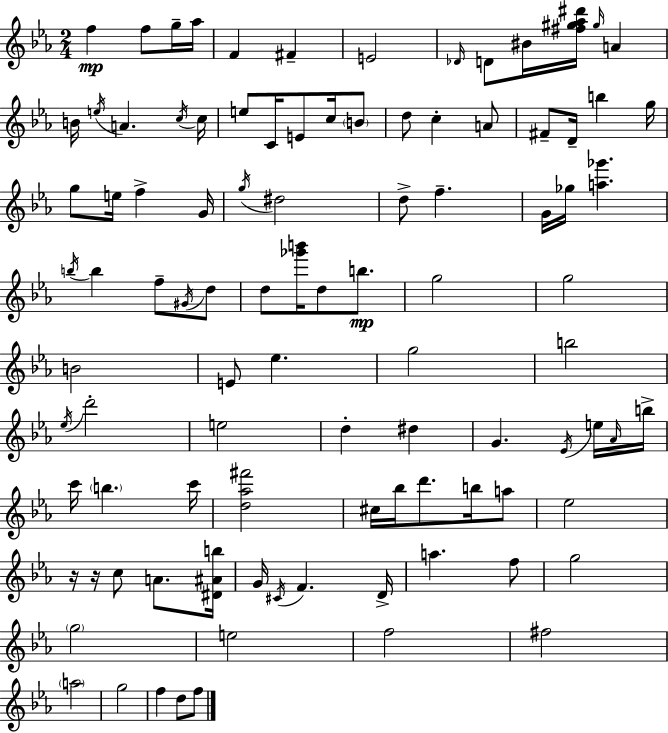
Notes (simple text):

F5/q F5/e G5/s Ab5/s F4/q F#4/q E4/h {Db4/s} D4/e B#4/s [F#5,G#5,Ab5,D#6]/s {G#5/s} A4/q B4/s {E5/s} A4/q. {C5/s} C5/s E5/e C4/s E4/e C5/s B4/e D5/e C5/q A4/e F#4/e D4/s B5/q G5/s G5/e E5/s F5/q G4/s {G5/s} D#5/h D5/e F5/q. G4/s Gb5/s [A5,Gb6]/q. {B5/s} B5/q F5/e {G#4/s} D5/e D5/e [Gb6,B6]/s D5/e B5/e. G5/h G5/h B4/h E4/e Eb5/q. G5/h B5/h {Eb5/s} D6/h E5/h D5/q D#5/q G4/q. {Eb4/s} E5/s {Ab4/s} B5/s C6/s B5/q. C6/s [D5,Ab5,F#6]/h C#5/s Bb5/s D6/e. B5/s A5/e Eb5/h R/s R/s C5/e A4/e. [D#4,A#4,B5]/s G4/s {C#4/s} F4/q. D4/s A5/q. F5/e G5/h G5/h E5/h F5/h F#5/h A5/h G5/h F5/q D5/e F5/e